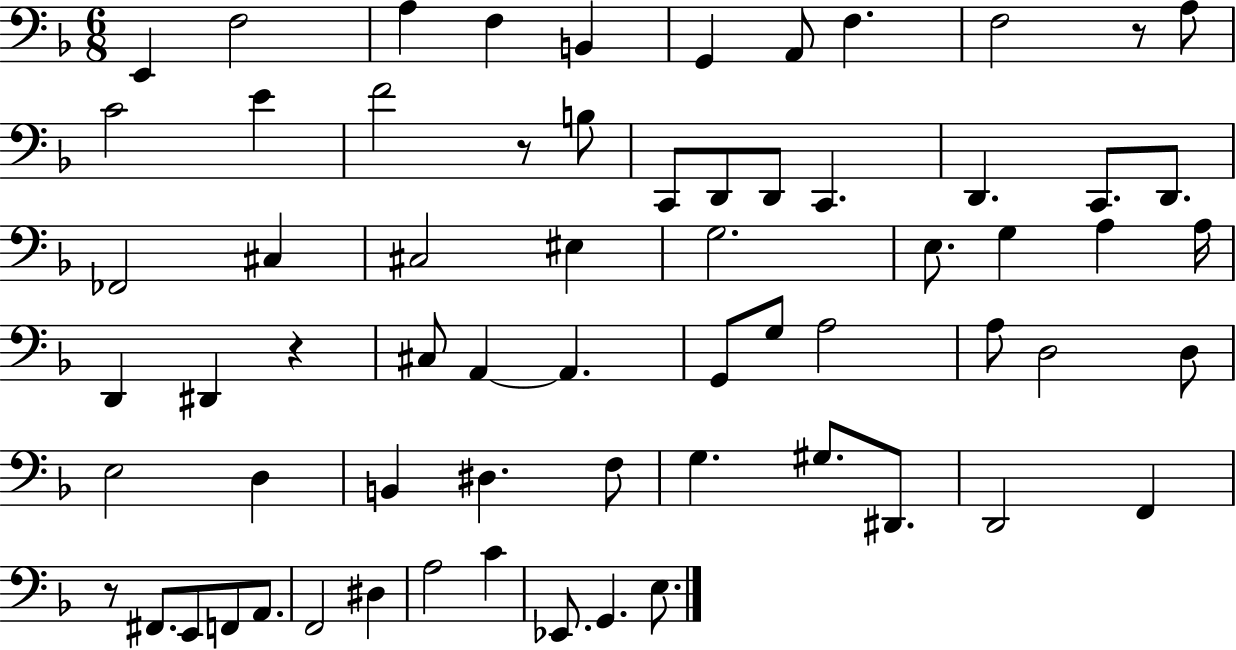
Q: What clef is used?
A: bass